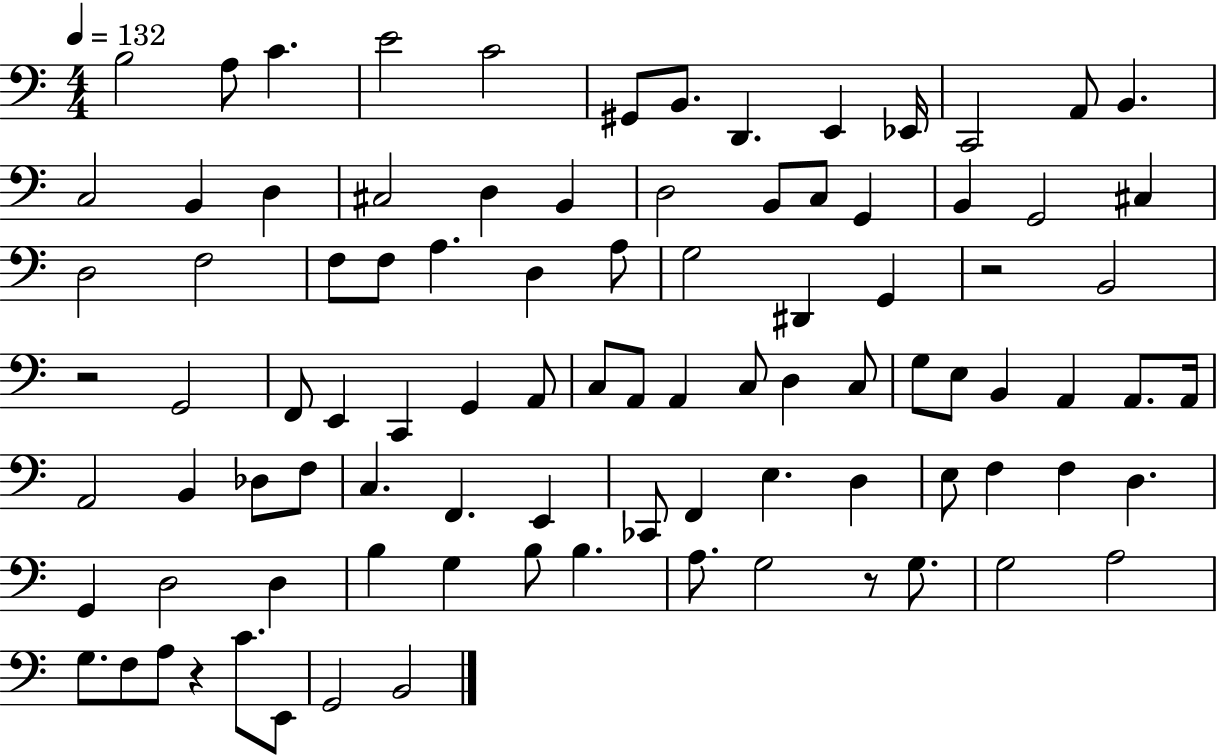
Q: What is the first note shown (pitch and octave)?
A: B3